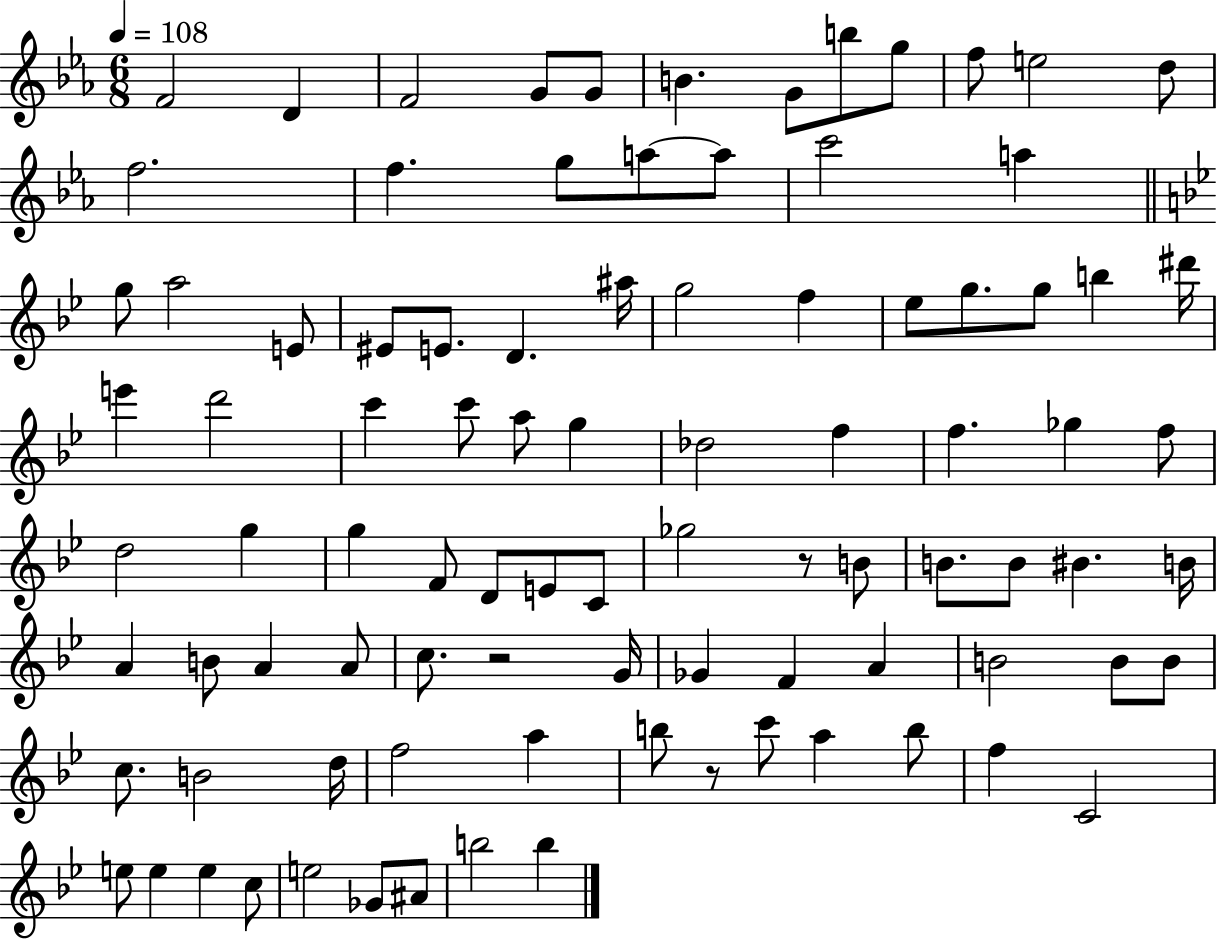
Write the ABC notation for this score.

X:1
T:
M:6/8
L:1/8
Q:1/4=108
K:Eb
F4 D2 | F4 G G | =B3 G =b g | f =e4 d |
f6 | f3 g =a- =a | c'4 =a2 ||
K:Bb
g a4 =E | ^E =E3/2 D3 ^a/2 | g4 f2 | e g3/2 g =b2 ^d'/2 |
=e'2 d'4 | c'2 c' a g2 | _d4 f2 | f3 _g2 f |
d4 g2 | g2 F D =E C | _g4 z =B | =B3/2 =B ^B3 =B/2 |
A2 =B A2 A | c3/2 z4 G/2 | _G2 F2 A2 | =B4 =B =B |
c3/2 =B4 d/2 | f4 a2 | =b z c' a2 =b | f2 C4 |
=e =e2 =e2 c | =e4 _G ^A | =b4 =b2 |]